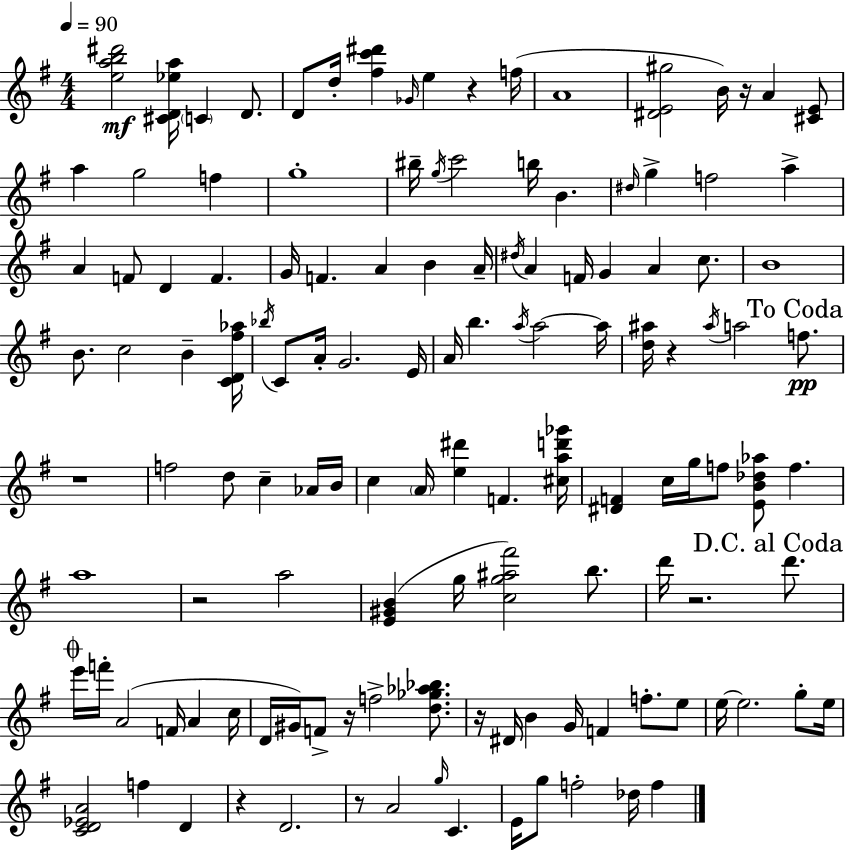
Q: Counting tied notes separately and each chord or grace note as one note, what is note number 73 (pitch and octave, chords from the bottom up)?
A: [D#4,F4]